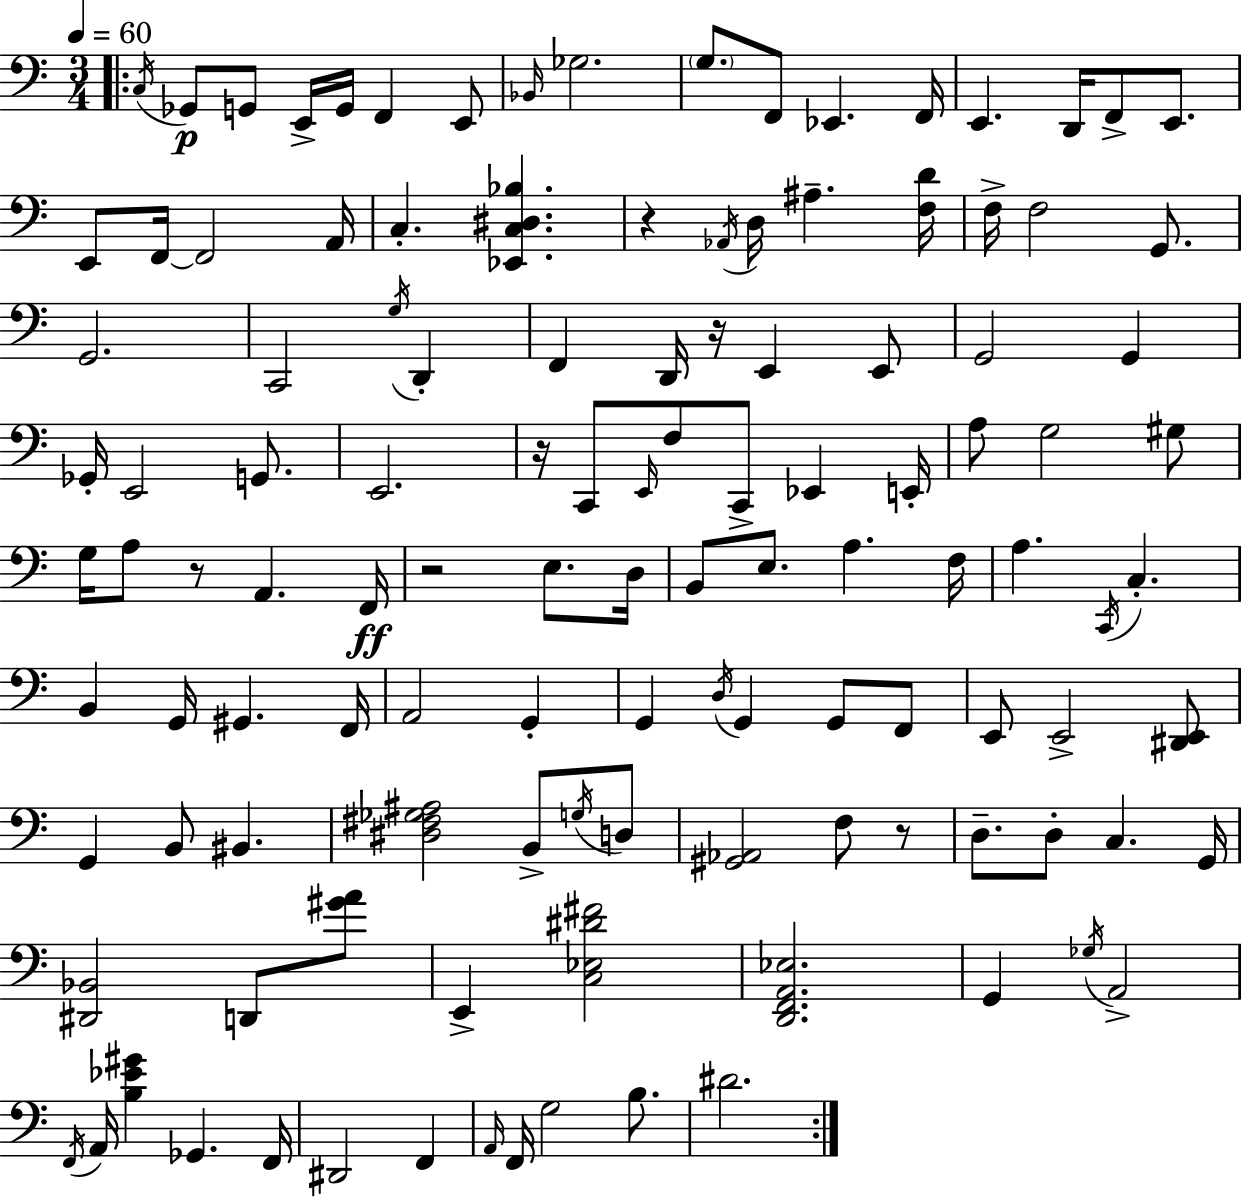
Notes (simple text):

{C3/s} Gb2/e G2/e E2/s G2/s F2/q E2/e {Bb2/s} Gb3/h. G3/e. F2/e Eb2/q. F2/s E2/q. D2/s F2/e E2/e. E2/e F2/s F2/h A2/s C3/q. [Eb2,C3,D#3,Bb3]/q. R/q {Ab2/s} D3/s A#3/q. [F3,D4]/s F3/s F3/h G2/e. G2/h. C2/h {G3/s} D2/q F2/q D2/s R/s E2/q E2/e G2/h G2/q Gb2/s E2/h G2/e. E2/h. R/s C2/e {E2/s} F3/e C2/e Eb2/q E2/s A3/e G3/h G#3/e G3/s A3/e R/e A2/q. F2/s R/h E3/e. D3/s B2/e E3/e. A3/q. F3/s A3/q. {C2/s} C3/q. B2/q G2/s G#2/q. F2/s A2/h G2/q G2/q {D3/s} G2/q G2/e F2/e E2/e E2/h [D#2,E2]/e G2/q B2/e B#2/q. [D#3,F#3,Gb3,A#3]/h B2/e {G3/s} D3/e [G#2,Ab2]/h F3/e R/e D3/e. D3/e C3/q. G2/s [D#2,Bb2]/h D2/e [G#4,A4]/e E2/q [C3,Eb3,D#4,F#4]/h [D2,F2,A2,Eb3]/h. G2/q {Gb3/s} A2/h {F2/s} A2/s [B3,Eb4,G#4]/q Gb2/q. F2/s D#2/h F2/q {A2/s} F2/s G3/h B3/e. D#4/h.